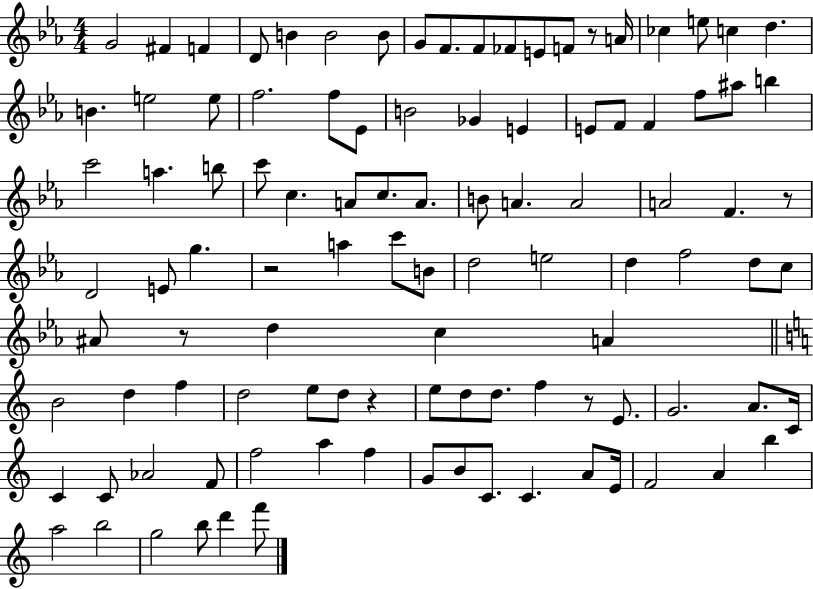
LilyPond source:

{
  \clef treble
  \numericTimeSignature
  \time 4/4
  \key ees \major
  g'2 fis'4 f'4 | d'8 b'4 b'2 b'8 | g'8 f'8. f'8 fes'8 e'8 f'8 r8 a'16 | ces''4 e''8 c''4 d''4. | \break b'4. e''2 e''8 | f''2. f''8 ees'8 | b'2 ges'4 e'4 | e'8 f'8 f'4 f''8 ais''8 b''4 | \break c'''2 a''4. b''8 | c'''8 c''4. a'8 c''8. a'8. | b'8 a'4. a'2 | a'2 f'4. r8 | \break d'2 e'8 g''4. | r2 a''4 c'''8 b'8 | d''2 e''2 | d''4 f''2 d''8 c''8 | \break ais'8 r8 d''4 c''4 a'4 | \bar "||" \break \key a \minor b'2 d''4 f''4 | d''2 e''8 d''8 r4 | e''8 d''8 d''8. f''4 r8 e'8. | g'2. a'8. c'16 | \break c'4 c'8 aes'2 f'8 | f''2 a''4 f''4 | g'8 b'8 c'8. c'4. a'8 e'16 | f'2 a'4 b''4 | \break a''2 b''2 | g''2 b''8 d'''4 f'''8 | \bar "|."
}